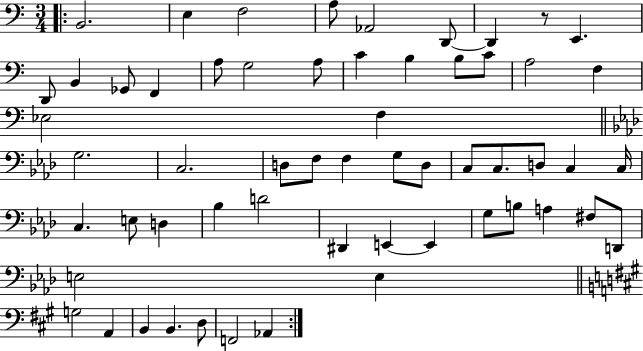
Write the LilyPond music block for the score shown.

{
  \clef bass
  \numericTimeSignature
  \time 3/4
  \key c \major
  \repeat volta 2 { \bar ".|:" b,2. | e4 f2 | a8 aes,2 d,8~ | d,4 r8 e,4. | \break d,8 b,4 ges,8 f,4 | a8 g2 a8 | c'4 b4 b8 c'8 | a2 f4 | \break ees2 f4 | \bar "||" \break \key aes \major g2. | c2. | d8 f8 f4 g8 d8 | c8 c8. d8 c4 c16 | \break c4. e8 d4 | bes4 d'2 | dis,4 e,4~ e,4 | g8 b8 a4 fis8 d,8 | \break e2 e4 | \bar "||" \break \key a \major g2 a,4 | b,4 b,4. d8 | f,2 aes,4 | }
}